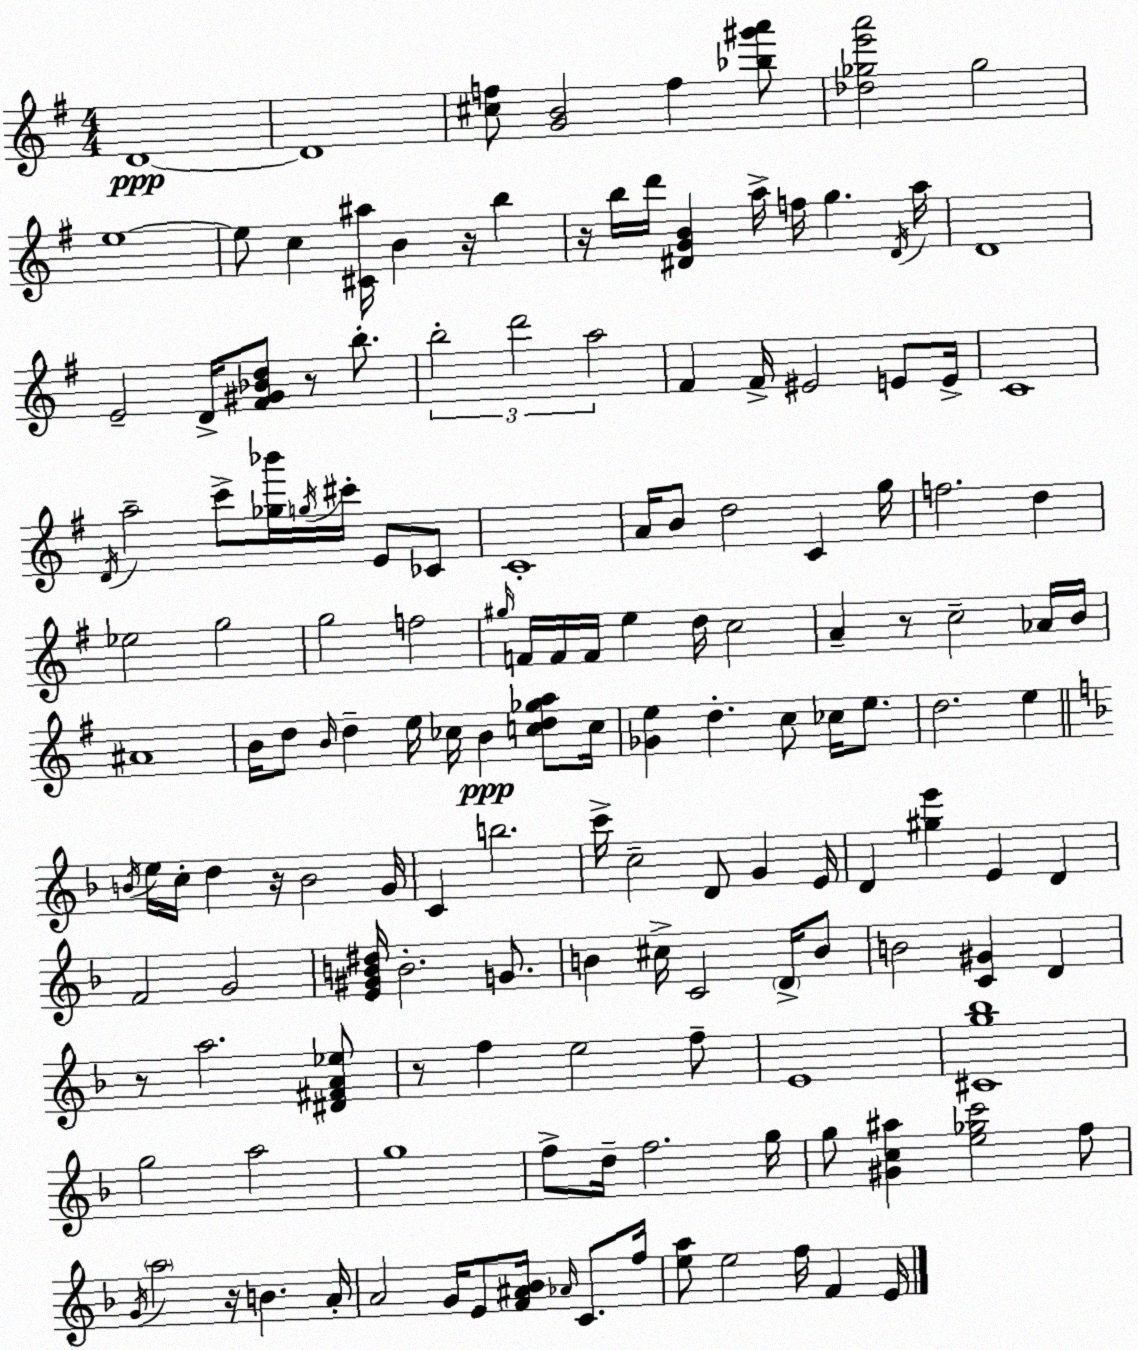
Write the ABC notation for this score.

X:1
T:
M:4/4
L:1/8
K:Em
!ppp!D8- | D8 | [^c=f] [GB]4 =f2 [_b^g'a'] | [_d_ge'a']4 _g4 |
e8- | e c2 [^C^a]/2 B2 z/2 b2 | z/2 b/2 d'/2 [^DGB]2 !accent!a/2 =f/2 g3 {/^D/2} a/2 | D8 |
!tenuto!E4 !accent!D/2 [F^G_Bd] z .=b3/2 | (3.b4 d'4 a4 | F2 !accent!F/2 ^E4 =E !accent!=E/2 | C8 |
{/D/2} !tenuto!a4 !accent!c' [_g_b']/2 {/=g/2} .^c'/2 E _C | .C8 | A/2 B d4 C2 g/2 | =f6 d2 |
_e4 g4 | g4 =f4 | {^g/2} =F/2 =F/2 =F/2 e2 d/2 c4 | !tenuto!A2 z !tenuto!c4 _A/2 B/2 |
^A8 | B/2 d {B/2} !tenuto!d2 e/2 _c/2 !ppp!B2 [=cd_ga] =c/2 | [_Ge]2 .d3 c _c/2 e3/2 | d6 e2 ||
K:F
{/=B/2} e/2 .c/2 d2 z/2 =B4 G/2 | C2 =b6 | !accent!c'/2 !tenuto!c4 D G2 E/2 | D2 [^ge']2 E2 D2 |
F4 G4 | [E^G=B^d]/2 .=B6 =G3/2 | =B2 !accent!^c/2 =C4 !accent!D/2 =B | =B4 [C^G]2 D2 |
z a6 [^D^FA_e] | z f2 e4 !tenuto!f | E8 | [^Cgb]8 |
g4 a4 | g8 | !accent!f !tenuto!d/2 f6 g/2 | g [^Gc^a]2 [e_gc']4 f |
{/G/2} a4 z/2 =B3 .A/2 | A4 G/2 E [F^AB]/2 {_A/2} C3/2 f/2 | [ea] e4 f/2 F2 E/2 |]